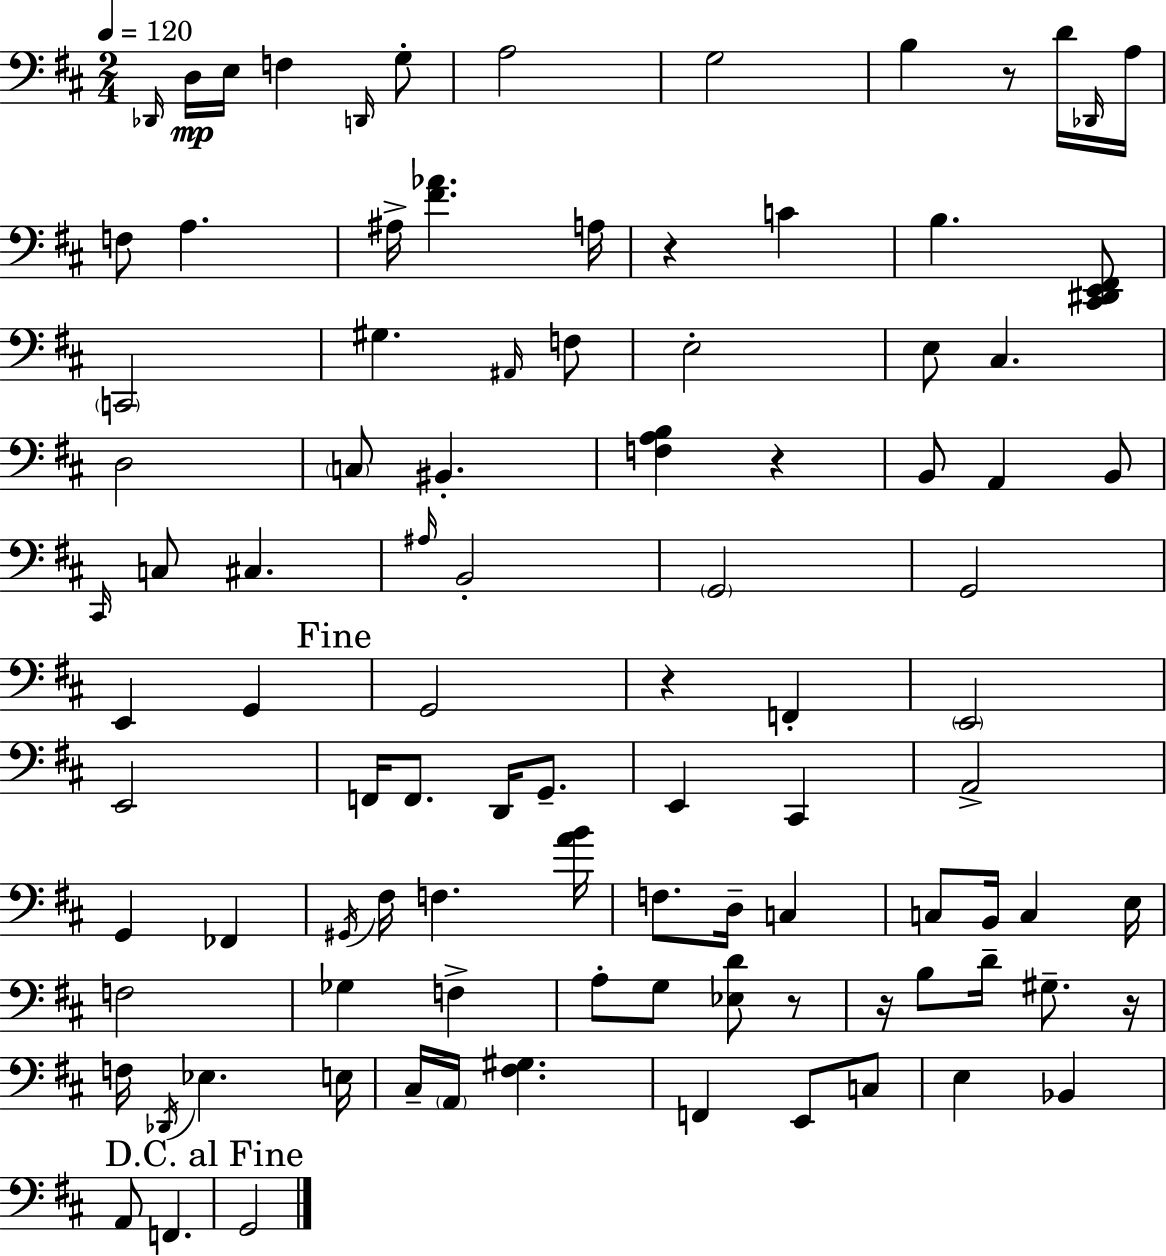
{
  \clef bass
  \numericTimeSignature
  \time 2/4
  \key d \major
  \tempo 4 = 120
  \grace { des,16 }\mp d16 e16 f4 \grace { d,16 } g8-. | a2 | g2 | b4 r8 d'16 \grace { des,16 } a16 | \break f8 a4. | ais16-> <fis' aes'>4. a16 | r4 c'4 | b4. <cis, dis, e, fis,>8 | \break \parenthesize c,2 | gis4. \grace { ais,16 } f8 | e2-. | e8 cis4. | \break d2 | \parenthesize c8 bis,4.-. | <f a b>4 r4 | b,8 a,4 b,8 | \break \grace { cis,16 } c8 cis4. | \grace { ais16 } b,2-. | \parenthesize g,2 | g,2 | \break e,4 g,4 | \once \override Score.RehearsalMark.break-visibility = #begin-of-line-invisible \once \override Score.RehearsalMark.self-alignment-X = #RIGHT \mark "Fine" g,2 | r4 f,4-. | \parenthesize e,2 | \break e,2 | f,16 f,8. d,16 g,8.-- | e,4 cis,4 | a,2-> | \break g,4 fes,4 | \acciaccatura { gis,16 } fis16 f4. <a' b'>16 | f8. d16-- c4 | c8 b,16 c4 e16 | \break f2 | ges4 f4-> | a8-. g8 <ees d'>8 r8 | r16 b8 d'16-- gis8.-- r16 | \break f16 \acciaccatura { des,16 } ees4. e16 | cis16-- \parenthesize a,16 <fis gis>4. | f,4 e,8 c8 | e4 bes,4 | \break a,8 f,4. | g,2 | \once \override Score.RehearsalMark.break-visibility = #begin-of-line-invisible \once \override Score.RehearsalMark.self-alignment-X = #RIGHT \mark "D.C. al Fine" \bar "|."
}